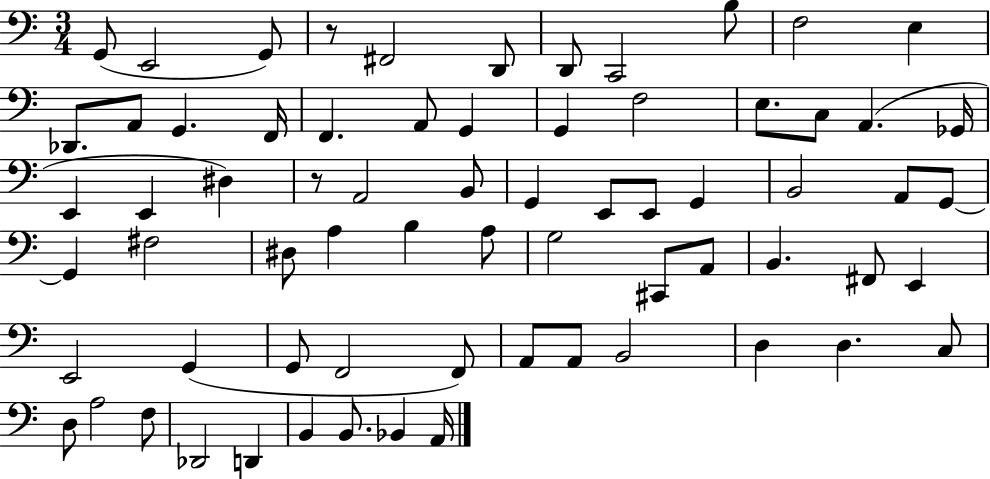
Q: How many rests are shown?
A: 2